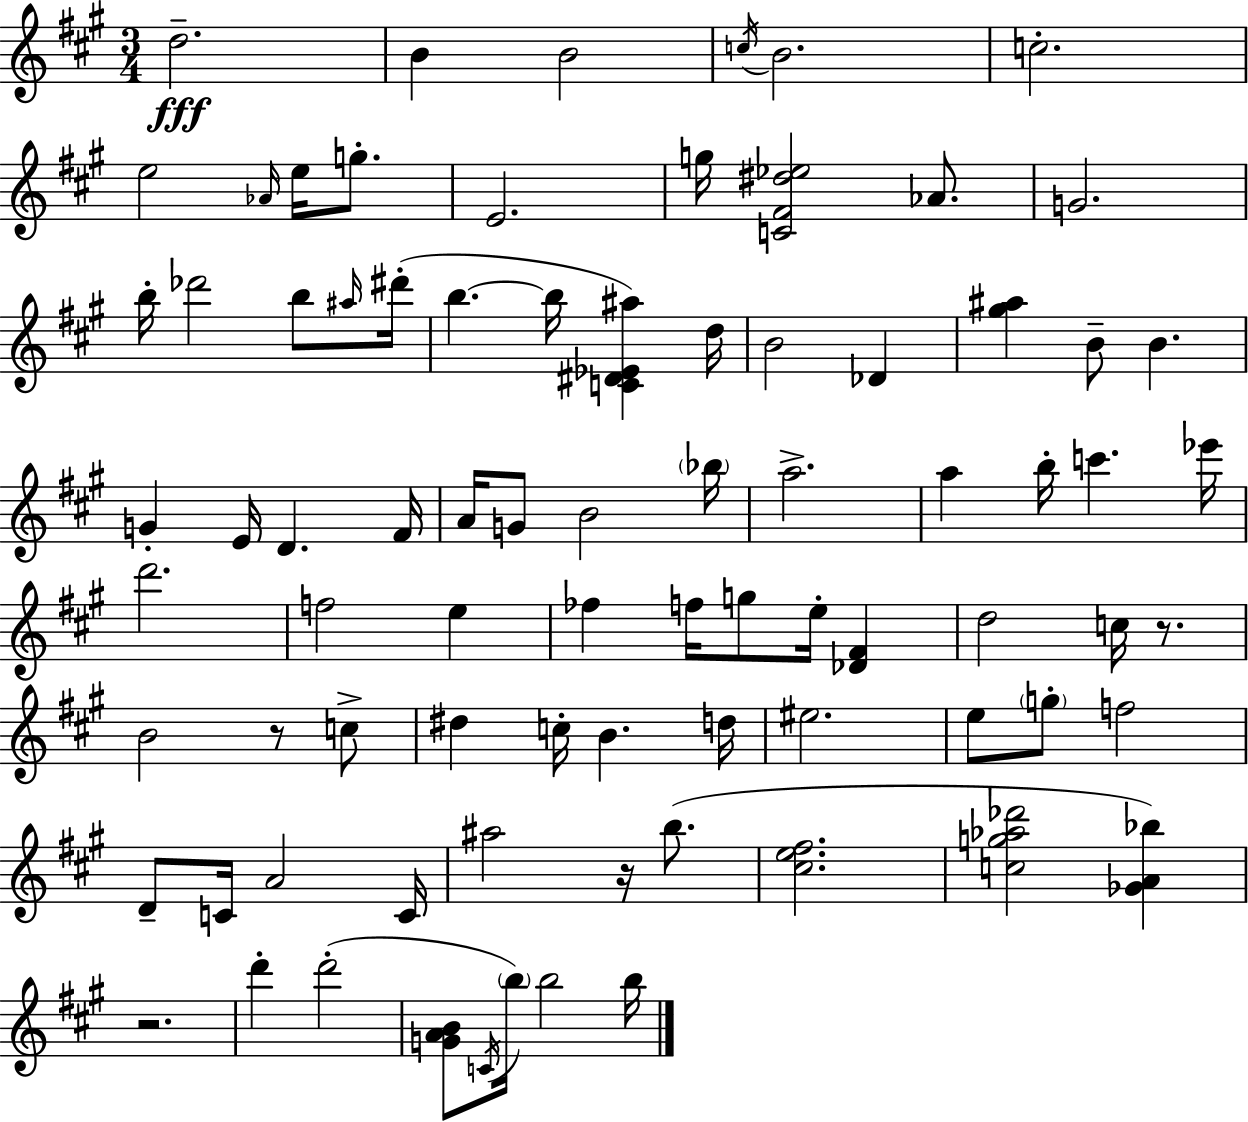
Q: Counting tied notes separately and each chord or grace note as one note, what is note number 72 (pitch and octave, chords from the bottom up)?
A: D6